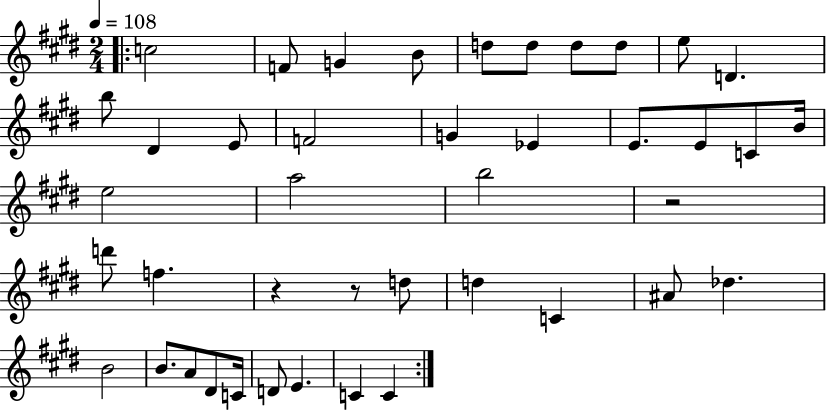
{
  \clef treble
  \numericTimeSignature
  \time 2/4
  \key e \major
  \tempo 4 = 108
  \repeat volta 2 { \bar ".|:" c''2 | f'8 g'4 b'8 | d''8 d''8 d''8 d''8 | e''8 d'4. | \break b''8 dis'4 e'8 | f'2 | g'4 ees'4 | e'8. e'8 c'8 b'16 | \break e''2 | a''2 | b''2 | r2 | \break d'''8 f''4. | r4 r8 d''8 | d''4 c'4 | ais'8 des''4. | \break b'2 | b'8. a'8 dis'8 c'16 | d'8 e'4. | c'4 c'4 | \break }
}